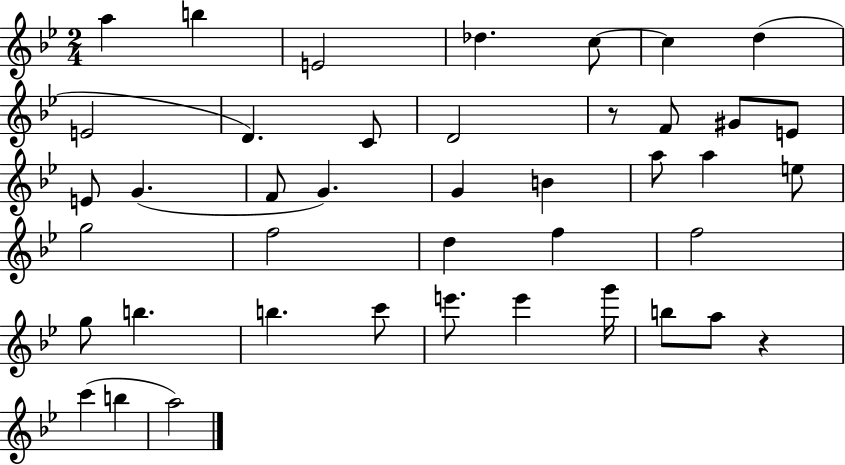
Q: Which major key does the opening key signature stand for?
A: Bb major